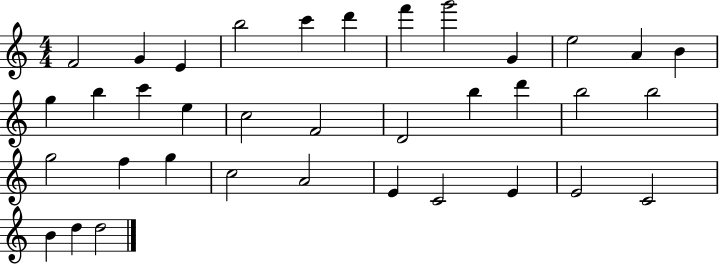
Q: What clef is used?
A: treble